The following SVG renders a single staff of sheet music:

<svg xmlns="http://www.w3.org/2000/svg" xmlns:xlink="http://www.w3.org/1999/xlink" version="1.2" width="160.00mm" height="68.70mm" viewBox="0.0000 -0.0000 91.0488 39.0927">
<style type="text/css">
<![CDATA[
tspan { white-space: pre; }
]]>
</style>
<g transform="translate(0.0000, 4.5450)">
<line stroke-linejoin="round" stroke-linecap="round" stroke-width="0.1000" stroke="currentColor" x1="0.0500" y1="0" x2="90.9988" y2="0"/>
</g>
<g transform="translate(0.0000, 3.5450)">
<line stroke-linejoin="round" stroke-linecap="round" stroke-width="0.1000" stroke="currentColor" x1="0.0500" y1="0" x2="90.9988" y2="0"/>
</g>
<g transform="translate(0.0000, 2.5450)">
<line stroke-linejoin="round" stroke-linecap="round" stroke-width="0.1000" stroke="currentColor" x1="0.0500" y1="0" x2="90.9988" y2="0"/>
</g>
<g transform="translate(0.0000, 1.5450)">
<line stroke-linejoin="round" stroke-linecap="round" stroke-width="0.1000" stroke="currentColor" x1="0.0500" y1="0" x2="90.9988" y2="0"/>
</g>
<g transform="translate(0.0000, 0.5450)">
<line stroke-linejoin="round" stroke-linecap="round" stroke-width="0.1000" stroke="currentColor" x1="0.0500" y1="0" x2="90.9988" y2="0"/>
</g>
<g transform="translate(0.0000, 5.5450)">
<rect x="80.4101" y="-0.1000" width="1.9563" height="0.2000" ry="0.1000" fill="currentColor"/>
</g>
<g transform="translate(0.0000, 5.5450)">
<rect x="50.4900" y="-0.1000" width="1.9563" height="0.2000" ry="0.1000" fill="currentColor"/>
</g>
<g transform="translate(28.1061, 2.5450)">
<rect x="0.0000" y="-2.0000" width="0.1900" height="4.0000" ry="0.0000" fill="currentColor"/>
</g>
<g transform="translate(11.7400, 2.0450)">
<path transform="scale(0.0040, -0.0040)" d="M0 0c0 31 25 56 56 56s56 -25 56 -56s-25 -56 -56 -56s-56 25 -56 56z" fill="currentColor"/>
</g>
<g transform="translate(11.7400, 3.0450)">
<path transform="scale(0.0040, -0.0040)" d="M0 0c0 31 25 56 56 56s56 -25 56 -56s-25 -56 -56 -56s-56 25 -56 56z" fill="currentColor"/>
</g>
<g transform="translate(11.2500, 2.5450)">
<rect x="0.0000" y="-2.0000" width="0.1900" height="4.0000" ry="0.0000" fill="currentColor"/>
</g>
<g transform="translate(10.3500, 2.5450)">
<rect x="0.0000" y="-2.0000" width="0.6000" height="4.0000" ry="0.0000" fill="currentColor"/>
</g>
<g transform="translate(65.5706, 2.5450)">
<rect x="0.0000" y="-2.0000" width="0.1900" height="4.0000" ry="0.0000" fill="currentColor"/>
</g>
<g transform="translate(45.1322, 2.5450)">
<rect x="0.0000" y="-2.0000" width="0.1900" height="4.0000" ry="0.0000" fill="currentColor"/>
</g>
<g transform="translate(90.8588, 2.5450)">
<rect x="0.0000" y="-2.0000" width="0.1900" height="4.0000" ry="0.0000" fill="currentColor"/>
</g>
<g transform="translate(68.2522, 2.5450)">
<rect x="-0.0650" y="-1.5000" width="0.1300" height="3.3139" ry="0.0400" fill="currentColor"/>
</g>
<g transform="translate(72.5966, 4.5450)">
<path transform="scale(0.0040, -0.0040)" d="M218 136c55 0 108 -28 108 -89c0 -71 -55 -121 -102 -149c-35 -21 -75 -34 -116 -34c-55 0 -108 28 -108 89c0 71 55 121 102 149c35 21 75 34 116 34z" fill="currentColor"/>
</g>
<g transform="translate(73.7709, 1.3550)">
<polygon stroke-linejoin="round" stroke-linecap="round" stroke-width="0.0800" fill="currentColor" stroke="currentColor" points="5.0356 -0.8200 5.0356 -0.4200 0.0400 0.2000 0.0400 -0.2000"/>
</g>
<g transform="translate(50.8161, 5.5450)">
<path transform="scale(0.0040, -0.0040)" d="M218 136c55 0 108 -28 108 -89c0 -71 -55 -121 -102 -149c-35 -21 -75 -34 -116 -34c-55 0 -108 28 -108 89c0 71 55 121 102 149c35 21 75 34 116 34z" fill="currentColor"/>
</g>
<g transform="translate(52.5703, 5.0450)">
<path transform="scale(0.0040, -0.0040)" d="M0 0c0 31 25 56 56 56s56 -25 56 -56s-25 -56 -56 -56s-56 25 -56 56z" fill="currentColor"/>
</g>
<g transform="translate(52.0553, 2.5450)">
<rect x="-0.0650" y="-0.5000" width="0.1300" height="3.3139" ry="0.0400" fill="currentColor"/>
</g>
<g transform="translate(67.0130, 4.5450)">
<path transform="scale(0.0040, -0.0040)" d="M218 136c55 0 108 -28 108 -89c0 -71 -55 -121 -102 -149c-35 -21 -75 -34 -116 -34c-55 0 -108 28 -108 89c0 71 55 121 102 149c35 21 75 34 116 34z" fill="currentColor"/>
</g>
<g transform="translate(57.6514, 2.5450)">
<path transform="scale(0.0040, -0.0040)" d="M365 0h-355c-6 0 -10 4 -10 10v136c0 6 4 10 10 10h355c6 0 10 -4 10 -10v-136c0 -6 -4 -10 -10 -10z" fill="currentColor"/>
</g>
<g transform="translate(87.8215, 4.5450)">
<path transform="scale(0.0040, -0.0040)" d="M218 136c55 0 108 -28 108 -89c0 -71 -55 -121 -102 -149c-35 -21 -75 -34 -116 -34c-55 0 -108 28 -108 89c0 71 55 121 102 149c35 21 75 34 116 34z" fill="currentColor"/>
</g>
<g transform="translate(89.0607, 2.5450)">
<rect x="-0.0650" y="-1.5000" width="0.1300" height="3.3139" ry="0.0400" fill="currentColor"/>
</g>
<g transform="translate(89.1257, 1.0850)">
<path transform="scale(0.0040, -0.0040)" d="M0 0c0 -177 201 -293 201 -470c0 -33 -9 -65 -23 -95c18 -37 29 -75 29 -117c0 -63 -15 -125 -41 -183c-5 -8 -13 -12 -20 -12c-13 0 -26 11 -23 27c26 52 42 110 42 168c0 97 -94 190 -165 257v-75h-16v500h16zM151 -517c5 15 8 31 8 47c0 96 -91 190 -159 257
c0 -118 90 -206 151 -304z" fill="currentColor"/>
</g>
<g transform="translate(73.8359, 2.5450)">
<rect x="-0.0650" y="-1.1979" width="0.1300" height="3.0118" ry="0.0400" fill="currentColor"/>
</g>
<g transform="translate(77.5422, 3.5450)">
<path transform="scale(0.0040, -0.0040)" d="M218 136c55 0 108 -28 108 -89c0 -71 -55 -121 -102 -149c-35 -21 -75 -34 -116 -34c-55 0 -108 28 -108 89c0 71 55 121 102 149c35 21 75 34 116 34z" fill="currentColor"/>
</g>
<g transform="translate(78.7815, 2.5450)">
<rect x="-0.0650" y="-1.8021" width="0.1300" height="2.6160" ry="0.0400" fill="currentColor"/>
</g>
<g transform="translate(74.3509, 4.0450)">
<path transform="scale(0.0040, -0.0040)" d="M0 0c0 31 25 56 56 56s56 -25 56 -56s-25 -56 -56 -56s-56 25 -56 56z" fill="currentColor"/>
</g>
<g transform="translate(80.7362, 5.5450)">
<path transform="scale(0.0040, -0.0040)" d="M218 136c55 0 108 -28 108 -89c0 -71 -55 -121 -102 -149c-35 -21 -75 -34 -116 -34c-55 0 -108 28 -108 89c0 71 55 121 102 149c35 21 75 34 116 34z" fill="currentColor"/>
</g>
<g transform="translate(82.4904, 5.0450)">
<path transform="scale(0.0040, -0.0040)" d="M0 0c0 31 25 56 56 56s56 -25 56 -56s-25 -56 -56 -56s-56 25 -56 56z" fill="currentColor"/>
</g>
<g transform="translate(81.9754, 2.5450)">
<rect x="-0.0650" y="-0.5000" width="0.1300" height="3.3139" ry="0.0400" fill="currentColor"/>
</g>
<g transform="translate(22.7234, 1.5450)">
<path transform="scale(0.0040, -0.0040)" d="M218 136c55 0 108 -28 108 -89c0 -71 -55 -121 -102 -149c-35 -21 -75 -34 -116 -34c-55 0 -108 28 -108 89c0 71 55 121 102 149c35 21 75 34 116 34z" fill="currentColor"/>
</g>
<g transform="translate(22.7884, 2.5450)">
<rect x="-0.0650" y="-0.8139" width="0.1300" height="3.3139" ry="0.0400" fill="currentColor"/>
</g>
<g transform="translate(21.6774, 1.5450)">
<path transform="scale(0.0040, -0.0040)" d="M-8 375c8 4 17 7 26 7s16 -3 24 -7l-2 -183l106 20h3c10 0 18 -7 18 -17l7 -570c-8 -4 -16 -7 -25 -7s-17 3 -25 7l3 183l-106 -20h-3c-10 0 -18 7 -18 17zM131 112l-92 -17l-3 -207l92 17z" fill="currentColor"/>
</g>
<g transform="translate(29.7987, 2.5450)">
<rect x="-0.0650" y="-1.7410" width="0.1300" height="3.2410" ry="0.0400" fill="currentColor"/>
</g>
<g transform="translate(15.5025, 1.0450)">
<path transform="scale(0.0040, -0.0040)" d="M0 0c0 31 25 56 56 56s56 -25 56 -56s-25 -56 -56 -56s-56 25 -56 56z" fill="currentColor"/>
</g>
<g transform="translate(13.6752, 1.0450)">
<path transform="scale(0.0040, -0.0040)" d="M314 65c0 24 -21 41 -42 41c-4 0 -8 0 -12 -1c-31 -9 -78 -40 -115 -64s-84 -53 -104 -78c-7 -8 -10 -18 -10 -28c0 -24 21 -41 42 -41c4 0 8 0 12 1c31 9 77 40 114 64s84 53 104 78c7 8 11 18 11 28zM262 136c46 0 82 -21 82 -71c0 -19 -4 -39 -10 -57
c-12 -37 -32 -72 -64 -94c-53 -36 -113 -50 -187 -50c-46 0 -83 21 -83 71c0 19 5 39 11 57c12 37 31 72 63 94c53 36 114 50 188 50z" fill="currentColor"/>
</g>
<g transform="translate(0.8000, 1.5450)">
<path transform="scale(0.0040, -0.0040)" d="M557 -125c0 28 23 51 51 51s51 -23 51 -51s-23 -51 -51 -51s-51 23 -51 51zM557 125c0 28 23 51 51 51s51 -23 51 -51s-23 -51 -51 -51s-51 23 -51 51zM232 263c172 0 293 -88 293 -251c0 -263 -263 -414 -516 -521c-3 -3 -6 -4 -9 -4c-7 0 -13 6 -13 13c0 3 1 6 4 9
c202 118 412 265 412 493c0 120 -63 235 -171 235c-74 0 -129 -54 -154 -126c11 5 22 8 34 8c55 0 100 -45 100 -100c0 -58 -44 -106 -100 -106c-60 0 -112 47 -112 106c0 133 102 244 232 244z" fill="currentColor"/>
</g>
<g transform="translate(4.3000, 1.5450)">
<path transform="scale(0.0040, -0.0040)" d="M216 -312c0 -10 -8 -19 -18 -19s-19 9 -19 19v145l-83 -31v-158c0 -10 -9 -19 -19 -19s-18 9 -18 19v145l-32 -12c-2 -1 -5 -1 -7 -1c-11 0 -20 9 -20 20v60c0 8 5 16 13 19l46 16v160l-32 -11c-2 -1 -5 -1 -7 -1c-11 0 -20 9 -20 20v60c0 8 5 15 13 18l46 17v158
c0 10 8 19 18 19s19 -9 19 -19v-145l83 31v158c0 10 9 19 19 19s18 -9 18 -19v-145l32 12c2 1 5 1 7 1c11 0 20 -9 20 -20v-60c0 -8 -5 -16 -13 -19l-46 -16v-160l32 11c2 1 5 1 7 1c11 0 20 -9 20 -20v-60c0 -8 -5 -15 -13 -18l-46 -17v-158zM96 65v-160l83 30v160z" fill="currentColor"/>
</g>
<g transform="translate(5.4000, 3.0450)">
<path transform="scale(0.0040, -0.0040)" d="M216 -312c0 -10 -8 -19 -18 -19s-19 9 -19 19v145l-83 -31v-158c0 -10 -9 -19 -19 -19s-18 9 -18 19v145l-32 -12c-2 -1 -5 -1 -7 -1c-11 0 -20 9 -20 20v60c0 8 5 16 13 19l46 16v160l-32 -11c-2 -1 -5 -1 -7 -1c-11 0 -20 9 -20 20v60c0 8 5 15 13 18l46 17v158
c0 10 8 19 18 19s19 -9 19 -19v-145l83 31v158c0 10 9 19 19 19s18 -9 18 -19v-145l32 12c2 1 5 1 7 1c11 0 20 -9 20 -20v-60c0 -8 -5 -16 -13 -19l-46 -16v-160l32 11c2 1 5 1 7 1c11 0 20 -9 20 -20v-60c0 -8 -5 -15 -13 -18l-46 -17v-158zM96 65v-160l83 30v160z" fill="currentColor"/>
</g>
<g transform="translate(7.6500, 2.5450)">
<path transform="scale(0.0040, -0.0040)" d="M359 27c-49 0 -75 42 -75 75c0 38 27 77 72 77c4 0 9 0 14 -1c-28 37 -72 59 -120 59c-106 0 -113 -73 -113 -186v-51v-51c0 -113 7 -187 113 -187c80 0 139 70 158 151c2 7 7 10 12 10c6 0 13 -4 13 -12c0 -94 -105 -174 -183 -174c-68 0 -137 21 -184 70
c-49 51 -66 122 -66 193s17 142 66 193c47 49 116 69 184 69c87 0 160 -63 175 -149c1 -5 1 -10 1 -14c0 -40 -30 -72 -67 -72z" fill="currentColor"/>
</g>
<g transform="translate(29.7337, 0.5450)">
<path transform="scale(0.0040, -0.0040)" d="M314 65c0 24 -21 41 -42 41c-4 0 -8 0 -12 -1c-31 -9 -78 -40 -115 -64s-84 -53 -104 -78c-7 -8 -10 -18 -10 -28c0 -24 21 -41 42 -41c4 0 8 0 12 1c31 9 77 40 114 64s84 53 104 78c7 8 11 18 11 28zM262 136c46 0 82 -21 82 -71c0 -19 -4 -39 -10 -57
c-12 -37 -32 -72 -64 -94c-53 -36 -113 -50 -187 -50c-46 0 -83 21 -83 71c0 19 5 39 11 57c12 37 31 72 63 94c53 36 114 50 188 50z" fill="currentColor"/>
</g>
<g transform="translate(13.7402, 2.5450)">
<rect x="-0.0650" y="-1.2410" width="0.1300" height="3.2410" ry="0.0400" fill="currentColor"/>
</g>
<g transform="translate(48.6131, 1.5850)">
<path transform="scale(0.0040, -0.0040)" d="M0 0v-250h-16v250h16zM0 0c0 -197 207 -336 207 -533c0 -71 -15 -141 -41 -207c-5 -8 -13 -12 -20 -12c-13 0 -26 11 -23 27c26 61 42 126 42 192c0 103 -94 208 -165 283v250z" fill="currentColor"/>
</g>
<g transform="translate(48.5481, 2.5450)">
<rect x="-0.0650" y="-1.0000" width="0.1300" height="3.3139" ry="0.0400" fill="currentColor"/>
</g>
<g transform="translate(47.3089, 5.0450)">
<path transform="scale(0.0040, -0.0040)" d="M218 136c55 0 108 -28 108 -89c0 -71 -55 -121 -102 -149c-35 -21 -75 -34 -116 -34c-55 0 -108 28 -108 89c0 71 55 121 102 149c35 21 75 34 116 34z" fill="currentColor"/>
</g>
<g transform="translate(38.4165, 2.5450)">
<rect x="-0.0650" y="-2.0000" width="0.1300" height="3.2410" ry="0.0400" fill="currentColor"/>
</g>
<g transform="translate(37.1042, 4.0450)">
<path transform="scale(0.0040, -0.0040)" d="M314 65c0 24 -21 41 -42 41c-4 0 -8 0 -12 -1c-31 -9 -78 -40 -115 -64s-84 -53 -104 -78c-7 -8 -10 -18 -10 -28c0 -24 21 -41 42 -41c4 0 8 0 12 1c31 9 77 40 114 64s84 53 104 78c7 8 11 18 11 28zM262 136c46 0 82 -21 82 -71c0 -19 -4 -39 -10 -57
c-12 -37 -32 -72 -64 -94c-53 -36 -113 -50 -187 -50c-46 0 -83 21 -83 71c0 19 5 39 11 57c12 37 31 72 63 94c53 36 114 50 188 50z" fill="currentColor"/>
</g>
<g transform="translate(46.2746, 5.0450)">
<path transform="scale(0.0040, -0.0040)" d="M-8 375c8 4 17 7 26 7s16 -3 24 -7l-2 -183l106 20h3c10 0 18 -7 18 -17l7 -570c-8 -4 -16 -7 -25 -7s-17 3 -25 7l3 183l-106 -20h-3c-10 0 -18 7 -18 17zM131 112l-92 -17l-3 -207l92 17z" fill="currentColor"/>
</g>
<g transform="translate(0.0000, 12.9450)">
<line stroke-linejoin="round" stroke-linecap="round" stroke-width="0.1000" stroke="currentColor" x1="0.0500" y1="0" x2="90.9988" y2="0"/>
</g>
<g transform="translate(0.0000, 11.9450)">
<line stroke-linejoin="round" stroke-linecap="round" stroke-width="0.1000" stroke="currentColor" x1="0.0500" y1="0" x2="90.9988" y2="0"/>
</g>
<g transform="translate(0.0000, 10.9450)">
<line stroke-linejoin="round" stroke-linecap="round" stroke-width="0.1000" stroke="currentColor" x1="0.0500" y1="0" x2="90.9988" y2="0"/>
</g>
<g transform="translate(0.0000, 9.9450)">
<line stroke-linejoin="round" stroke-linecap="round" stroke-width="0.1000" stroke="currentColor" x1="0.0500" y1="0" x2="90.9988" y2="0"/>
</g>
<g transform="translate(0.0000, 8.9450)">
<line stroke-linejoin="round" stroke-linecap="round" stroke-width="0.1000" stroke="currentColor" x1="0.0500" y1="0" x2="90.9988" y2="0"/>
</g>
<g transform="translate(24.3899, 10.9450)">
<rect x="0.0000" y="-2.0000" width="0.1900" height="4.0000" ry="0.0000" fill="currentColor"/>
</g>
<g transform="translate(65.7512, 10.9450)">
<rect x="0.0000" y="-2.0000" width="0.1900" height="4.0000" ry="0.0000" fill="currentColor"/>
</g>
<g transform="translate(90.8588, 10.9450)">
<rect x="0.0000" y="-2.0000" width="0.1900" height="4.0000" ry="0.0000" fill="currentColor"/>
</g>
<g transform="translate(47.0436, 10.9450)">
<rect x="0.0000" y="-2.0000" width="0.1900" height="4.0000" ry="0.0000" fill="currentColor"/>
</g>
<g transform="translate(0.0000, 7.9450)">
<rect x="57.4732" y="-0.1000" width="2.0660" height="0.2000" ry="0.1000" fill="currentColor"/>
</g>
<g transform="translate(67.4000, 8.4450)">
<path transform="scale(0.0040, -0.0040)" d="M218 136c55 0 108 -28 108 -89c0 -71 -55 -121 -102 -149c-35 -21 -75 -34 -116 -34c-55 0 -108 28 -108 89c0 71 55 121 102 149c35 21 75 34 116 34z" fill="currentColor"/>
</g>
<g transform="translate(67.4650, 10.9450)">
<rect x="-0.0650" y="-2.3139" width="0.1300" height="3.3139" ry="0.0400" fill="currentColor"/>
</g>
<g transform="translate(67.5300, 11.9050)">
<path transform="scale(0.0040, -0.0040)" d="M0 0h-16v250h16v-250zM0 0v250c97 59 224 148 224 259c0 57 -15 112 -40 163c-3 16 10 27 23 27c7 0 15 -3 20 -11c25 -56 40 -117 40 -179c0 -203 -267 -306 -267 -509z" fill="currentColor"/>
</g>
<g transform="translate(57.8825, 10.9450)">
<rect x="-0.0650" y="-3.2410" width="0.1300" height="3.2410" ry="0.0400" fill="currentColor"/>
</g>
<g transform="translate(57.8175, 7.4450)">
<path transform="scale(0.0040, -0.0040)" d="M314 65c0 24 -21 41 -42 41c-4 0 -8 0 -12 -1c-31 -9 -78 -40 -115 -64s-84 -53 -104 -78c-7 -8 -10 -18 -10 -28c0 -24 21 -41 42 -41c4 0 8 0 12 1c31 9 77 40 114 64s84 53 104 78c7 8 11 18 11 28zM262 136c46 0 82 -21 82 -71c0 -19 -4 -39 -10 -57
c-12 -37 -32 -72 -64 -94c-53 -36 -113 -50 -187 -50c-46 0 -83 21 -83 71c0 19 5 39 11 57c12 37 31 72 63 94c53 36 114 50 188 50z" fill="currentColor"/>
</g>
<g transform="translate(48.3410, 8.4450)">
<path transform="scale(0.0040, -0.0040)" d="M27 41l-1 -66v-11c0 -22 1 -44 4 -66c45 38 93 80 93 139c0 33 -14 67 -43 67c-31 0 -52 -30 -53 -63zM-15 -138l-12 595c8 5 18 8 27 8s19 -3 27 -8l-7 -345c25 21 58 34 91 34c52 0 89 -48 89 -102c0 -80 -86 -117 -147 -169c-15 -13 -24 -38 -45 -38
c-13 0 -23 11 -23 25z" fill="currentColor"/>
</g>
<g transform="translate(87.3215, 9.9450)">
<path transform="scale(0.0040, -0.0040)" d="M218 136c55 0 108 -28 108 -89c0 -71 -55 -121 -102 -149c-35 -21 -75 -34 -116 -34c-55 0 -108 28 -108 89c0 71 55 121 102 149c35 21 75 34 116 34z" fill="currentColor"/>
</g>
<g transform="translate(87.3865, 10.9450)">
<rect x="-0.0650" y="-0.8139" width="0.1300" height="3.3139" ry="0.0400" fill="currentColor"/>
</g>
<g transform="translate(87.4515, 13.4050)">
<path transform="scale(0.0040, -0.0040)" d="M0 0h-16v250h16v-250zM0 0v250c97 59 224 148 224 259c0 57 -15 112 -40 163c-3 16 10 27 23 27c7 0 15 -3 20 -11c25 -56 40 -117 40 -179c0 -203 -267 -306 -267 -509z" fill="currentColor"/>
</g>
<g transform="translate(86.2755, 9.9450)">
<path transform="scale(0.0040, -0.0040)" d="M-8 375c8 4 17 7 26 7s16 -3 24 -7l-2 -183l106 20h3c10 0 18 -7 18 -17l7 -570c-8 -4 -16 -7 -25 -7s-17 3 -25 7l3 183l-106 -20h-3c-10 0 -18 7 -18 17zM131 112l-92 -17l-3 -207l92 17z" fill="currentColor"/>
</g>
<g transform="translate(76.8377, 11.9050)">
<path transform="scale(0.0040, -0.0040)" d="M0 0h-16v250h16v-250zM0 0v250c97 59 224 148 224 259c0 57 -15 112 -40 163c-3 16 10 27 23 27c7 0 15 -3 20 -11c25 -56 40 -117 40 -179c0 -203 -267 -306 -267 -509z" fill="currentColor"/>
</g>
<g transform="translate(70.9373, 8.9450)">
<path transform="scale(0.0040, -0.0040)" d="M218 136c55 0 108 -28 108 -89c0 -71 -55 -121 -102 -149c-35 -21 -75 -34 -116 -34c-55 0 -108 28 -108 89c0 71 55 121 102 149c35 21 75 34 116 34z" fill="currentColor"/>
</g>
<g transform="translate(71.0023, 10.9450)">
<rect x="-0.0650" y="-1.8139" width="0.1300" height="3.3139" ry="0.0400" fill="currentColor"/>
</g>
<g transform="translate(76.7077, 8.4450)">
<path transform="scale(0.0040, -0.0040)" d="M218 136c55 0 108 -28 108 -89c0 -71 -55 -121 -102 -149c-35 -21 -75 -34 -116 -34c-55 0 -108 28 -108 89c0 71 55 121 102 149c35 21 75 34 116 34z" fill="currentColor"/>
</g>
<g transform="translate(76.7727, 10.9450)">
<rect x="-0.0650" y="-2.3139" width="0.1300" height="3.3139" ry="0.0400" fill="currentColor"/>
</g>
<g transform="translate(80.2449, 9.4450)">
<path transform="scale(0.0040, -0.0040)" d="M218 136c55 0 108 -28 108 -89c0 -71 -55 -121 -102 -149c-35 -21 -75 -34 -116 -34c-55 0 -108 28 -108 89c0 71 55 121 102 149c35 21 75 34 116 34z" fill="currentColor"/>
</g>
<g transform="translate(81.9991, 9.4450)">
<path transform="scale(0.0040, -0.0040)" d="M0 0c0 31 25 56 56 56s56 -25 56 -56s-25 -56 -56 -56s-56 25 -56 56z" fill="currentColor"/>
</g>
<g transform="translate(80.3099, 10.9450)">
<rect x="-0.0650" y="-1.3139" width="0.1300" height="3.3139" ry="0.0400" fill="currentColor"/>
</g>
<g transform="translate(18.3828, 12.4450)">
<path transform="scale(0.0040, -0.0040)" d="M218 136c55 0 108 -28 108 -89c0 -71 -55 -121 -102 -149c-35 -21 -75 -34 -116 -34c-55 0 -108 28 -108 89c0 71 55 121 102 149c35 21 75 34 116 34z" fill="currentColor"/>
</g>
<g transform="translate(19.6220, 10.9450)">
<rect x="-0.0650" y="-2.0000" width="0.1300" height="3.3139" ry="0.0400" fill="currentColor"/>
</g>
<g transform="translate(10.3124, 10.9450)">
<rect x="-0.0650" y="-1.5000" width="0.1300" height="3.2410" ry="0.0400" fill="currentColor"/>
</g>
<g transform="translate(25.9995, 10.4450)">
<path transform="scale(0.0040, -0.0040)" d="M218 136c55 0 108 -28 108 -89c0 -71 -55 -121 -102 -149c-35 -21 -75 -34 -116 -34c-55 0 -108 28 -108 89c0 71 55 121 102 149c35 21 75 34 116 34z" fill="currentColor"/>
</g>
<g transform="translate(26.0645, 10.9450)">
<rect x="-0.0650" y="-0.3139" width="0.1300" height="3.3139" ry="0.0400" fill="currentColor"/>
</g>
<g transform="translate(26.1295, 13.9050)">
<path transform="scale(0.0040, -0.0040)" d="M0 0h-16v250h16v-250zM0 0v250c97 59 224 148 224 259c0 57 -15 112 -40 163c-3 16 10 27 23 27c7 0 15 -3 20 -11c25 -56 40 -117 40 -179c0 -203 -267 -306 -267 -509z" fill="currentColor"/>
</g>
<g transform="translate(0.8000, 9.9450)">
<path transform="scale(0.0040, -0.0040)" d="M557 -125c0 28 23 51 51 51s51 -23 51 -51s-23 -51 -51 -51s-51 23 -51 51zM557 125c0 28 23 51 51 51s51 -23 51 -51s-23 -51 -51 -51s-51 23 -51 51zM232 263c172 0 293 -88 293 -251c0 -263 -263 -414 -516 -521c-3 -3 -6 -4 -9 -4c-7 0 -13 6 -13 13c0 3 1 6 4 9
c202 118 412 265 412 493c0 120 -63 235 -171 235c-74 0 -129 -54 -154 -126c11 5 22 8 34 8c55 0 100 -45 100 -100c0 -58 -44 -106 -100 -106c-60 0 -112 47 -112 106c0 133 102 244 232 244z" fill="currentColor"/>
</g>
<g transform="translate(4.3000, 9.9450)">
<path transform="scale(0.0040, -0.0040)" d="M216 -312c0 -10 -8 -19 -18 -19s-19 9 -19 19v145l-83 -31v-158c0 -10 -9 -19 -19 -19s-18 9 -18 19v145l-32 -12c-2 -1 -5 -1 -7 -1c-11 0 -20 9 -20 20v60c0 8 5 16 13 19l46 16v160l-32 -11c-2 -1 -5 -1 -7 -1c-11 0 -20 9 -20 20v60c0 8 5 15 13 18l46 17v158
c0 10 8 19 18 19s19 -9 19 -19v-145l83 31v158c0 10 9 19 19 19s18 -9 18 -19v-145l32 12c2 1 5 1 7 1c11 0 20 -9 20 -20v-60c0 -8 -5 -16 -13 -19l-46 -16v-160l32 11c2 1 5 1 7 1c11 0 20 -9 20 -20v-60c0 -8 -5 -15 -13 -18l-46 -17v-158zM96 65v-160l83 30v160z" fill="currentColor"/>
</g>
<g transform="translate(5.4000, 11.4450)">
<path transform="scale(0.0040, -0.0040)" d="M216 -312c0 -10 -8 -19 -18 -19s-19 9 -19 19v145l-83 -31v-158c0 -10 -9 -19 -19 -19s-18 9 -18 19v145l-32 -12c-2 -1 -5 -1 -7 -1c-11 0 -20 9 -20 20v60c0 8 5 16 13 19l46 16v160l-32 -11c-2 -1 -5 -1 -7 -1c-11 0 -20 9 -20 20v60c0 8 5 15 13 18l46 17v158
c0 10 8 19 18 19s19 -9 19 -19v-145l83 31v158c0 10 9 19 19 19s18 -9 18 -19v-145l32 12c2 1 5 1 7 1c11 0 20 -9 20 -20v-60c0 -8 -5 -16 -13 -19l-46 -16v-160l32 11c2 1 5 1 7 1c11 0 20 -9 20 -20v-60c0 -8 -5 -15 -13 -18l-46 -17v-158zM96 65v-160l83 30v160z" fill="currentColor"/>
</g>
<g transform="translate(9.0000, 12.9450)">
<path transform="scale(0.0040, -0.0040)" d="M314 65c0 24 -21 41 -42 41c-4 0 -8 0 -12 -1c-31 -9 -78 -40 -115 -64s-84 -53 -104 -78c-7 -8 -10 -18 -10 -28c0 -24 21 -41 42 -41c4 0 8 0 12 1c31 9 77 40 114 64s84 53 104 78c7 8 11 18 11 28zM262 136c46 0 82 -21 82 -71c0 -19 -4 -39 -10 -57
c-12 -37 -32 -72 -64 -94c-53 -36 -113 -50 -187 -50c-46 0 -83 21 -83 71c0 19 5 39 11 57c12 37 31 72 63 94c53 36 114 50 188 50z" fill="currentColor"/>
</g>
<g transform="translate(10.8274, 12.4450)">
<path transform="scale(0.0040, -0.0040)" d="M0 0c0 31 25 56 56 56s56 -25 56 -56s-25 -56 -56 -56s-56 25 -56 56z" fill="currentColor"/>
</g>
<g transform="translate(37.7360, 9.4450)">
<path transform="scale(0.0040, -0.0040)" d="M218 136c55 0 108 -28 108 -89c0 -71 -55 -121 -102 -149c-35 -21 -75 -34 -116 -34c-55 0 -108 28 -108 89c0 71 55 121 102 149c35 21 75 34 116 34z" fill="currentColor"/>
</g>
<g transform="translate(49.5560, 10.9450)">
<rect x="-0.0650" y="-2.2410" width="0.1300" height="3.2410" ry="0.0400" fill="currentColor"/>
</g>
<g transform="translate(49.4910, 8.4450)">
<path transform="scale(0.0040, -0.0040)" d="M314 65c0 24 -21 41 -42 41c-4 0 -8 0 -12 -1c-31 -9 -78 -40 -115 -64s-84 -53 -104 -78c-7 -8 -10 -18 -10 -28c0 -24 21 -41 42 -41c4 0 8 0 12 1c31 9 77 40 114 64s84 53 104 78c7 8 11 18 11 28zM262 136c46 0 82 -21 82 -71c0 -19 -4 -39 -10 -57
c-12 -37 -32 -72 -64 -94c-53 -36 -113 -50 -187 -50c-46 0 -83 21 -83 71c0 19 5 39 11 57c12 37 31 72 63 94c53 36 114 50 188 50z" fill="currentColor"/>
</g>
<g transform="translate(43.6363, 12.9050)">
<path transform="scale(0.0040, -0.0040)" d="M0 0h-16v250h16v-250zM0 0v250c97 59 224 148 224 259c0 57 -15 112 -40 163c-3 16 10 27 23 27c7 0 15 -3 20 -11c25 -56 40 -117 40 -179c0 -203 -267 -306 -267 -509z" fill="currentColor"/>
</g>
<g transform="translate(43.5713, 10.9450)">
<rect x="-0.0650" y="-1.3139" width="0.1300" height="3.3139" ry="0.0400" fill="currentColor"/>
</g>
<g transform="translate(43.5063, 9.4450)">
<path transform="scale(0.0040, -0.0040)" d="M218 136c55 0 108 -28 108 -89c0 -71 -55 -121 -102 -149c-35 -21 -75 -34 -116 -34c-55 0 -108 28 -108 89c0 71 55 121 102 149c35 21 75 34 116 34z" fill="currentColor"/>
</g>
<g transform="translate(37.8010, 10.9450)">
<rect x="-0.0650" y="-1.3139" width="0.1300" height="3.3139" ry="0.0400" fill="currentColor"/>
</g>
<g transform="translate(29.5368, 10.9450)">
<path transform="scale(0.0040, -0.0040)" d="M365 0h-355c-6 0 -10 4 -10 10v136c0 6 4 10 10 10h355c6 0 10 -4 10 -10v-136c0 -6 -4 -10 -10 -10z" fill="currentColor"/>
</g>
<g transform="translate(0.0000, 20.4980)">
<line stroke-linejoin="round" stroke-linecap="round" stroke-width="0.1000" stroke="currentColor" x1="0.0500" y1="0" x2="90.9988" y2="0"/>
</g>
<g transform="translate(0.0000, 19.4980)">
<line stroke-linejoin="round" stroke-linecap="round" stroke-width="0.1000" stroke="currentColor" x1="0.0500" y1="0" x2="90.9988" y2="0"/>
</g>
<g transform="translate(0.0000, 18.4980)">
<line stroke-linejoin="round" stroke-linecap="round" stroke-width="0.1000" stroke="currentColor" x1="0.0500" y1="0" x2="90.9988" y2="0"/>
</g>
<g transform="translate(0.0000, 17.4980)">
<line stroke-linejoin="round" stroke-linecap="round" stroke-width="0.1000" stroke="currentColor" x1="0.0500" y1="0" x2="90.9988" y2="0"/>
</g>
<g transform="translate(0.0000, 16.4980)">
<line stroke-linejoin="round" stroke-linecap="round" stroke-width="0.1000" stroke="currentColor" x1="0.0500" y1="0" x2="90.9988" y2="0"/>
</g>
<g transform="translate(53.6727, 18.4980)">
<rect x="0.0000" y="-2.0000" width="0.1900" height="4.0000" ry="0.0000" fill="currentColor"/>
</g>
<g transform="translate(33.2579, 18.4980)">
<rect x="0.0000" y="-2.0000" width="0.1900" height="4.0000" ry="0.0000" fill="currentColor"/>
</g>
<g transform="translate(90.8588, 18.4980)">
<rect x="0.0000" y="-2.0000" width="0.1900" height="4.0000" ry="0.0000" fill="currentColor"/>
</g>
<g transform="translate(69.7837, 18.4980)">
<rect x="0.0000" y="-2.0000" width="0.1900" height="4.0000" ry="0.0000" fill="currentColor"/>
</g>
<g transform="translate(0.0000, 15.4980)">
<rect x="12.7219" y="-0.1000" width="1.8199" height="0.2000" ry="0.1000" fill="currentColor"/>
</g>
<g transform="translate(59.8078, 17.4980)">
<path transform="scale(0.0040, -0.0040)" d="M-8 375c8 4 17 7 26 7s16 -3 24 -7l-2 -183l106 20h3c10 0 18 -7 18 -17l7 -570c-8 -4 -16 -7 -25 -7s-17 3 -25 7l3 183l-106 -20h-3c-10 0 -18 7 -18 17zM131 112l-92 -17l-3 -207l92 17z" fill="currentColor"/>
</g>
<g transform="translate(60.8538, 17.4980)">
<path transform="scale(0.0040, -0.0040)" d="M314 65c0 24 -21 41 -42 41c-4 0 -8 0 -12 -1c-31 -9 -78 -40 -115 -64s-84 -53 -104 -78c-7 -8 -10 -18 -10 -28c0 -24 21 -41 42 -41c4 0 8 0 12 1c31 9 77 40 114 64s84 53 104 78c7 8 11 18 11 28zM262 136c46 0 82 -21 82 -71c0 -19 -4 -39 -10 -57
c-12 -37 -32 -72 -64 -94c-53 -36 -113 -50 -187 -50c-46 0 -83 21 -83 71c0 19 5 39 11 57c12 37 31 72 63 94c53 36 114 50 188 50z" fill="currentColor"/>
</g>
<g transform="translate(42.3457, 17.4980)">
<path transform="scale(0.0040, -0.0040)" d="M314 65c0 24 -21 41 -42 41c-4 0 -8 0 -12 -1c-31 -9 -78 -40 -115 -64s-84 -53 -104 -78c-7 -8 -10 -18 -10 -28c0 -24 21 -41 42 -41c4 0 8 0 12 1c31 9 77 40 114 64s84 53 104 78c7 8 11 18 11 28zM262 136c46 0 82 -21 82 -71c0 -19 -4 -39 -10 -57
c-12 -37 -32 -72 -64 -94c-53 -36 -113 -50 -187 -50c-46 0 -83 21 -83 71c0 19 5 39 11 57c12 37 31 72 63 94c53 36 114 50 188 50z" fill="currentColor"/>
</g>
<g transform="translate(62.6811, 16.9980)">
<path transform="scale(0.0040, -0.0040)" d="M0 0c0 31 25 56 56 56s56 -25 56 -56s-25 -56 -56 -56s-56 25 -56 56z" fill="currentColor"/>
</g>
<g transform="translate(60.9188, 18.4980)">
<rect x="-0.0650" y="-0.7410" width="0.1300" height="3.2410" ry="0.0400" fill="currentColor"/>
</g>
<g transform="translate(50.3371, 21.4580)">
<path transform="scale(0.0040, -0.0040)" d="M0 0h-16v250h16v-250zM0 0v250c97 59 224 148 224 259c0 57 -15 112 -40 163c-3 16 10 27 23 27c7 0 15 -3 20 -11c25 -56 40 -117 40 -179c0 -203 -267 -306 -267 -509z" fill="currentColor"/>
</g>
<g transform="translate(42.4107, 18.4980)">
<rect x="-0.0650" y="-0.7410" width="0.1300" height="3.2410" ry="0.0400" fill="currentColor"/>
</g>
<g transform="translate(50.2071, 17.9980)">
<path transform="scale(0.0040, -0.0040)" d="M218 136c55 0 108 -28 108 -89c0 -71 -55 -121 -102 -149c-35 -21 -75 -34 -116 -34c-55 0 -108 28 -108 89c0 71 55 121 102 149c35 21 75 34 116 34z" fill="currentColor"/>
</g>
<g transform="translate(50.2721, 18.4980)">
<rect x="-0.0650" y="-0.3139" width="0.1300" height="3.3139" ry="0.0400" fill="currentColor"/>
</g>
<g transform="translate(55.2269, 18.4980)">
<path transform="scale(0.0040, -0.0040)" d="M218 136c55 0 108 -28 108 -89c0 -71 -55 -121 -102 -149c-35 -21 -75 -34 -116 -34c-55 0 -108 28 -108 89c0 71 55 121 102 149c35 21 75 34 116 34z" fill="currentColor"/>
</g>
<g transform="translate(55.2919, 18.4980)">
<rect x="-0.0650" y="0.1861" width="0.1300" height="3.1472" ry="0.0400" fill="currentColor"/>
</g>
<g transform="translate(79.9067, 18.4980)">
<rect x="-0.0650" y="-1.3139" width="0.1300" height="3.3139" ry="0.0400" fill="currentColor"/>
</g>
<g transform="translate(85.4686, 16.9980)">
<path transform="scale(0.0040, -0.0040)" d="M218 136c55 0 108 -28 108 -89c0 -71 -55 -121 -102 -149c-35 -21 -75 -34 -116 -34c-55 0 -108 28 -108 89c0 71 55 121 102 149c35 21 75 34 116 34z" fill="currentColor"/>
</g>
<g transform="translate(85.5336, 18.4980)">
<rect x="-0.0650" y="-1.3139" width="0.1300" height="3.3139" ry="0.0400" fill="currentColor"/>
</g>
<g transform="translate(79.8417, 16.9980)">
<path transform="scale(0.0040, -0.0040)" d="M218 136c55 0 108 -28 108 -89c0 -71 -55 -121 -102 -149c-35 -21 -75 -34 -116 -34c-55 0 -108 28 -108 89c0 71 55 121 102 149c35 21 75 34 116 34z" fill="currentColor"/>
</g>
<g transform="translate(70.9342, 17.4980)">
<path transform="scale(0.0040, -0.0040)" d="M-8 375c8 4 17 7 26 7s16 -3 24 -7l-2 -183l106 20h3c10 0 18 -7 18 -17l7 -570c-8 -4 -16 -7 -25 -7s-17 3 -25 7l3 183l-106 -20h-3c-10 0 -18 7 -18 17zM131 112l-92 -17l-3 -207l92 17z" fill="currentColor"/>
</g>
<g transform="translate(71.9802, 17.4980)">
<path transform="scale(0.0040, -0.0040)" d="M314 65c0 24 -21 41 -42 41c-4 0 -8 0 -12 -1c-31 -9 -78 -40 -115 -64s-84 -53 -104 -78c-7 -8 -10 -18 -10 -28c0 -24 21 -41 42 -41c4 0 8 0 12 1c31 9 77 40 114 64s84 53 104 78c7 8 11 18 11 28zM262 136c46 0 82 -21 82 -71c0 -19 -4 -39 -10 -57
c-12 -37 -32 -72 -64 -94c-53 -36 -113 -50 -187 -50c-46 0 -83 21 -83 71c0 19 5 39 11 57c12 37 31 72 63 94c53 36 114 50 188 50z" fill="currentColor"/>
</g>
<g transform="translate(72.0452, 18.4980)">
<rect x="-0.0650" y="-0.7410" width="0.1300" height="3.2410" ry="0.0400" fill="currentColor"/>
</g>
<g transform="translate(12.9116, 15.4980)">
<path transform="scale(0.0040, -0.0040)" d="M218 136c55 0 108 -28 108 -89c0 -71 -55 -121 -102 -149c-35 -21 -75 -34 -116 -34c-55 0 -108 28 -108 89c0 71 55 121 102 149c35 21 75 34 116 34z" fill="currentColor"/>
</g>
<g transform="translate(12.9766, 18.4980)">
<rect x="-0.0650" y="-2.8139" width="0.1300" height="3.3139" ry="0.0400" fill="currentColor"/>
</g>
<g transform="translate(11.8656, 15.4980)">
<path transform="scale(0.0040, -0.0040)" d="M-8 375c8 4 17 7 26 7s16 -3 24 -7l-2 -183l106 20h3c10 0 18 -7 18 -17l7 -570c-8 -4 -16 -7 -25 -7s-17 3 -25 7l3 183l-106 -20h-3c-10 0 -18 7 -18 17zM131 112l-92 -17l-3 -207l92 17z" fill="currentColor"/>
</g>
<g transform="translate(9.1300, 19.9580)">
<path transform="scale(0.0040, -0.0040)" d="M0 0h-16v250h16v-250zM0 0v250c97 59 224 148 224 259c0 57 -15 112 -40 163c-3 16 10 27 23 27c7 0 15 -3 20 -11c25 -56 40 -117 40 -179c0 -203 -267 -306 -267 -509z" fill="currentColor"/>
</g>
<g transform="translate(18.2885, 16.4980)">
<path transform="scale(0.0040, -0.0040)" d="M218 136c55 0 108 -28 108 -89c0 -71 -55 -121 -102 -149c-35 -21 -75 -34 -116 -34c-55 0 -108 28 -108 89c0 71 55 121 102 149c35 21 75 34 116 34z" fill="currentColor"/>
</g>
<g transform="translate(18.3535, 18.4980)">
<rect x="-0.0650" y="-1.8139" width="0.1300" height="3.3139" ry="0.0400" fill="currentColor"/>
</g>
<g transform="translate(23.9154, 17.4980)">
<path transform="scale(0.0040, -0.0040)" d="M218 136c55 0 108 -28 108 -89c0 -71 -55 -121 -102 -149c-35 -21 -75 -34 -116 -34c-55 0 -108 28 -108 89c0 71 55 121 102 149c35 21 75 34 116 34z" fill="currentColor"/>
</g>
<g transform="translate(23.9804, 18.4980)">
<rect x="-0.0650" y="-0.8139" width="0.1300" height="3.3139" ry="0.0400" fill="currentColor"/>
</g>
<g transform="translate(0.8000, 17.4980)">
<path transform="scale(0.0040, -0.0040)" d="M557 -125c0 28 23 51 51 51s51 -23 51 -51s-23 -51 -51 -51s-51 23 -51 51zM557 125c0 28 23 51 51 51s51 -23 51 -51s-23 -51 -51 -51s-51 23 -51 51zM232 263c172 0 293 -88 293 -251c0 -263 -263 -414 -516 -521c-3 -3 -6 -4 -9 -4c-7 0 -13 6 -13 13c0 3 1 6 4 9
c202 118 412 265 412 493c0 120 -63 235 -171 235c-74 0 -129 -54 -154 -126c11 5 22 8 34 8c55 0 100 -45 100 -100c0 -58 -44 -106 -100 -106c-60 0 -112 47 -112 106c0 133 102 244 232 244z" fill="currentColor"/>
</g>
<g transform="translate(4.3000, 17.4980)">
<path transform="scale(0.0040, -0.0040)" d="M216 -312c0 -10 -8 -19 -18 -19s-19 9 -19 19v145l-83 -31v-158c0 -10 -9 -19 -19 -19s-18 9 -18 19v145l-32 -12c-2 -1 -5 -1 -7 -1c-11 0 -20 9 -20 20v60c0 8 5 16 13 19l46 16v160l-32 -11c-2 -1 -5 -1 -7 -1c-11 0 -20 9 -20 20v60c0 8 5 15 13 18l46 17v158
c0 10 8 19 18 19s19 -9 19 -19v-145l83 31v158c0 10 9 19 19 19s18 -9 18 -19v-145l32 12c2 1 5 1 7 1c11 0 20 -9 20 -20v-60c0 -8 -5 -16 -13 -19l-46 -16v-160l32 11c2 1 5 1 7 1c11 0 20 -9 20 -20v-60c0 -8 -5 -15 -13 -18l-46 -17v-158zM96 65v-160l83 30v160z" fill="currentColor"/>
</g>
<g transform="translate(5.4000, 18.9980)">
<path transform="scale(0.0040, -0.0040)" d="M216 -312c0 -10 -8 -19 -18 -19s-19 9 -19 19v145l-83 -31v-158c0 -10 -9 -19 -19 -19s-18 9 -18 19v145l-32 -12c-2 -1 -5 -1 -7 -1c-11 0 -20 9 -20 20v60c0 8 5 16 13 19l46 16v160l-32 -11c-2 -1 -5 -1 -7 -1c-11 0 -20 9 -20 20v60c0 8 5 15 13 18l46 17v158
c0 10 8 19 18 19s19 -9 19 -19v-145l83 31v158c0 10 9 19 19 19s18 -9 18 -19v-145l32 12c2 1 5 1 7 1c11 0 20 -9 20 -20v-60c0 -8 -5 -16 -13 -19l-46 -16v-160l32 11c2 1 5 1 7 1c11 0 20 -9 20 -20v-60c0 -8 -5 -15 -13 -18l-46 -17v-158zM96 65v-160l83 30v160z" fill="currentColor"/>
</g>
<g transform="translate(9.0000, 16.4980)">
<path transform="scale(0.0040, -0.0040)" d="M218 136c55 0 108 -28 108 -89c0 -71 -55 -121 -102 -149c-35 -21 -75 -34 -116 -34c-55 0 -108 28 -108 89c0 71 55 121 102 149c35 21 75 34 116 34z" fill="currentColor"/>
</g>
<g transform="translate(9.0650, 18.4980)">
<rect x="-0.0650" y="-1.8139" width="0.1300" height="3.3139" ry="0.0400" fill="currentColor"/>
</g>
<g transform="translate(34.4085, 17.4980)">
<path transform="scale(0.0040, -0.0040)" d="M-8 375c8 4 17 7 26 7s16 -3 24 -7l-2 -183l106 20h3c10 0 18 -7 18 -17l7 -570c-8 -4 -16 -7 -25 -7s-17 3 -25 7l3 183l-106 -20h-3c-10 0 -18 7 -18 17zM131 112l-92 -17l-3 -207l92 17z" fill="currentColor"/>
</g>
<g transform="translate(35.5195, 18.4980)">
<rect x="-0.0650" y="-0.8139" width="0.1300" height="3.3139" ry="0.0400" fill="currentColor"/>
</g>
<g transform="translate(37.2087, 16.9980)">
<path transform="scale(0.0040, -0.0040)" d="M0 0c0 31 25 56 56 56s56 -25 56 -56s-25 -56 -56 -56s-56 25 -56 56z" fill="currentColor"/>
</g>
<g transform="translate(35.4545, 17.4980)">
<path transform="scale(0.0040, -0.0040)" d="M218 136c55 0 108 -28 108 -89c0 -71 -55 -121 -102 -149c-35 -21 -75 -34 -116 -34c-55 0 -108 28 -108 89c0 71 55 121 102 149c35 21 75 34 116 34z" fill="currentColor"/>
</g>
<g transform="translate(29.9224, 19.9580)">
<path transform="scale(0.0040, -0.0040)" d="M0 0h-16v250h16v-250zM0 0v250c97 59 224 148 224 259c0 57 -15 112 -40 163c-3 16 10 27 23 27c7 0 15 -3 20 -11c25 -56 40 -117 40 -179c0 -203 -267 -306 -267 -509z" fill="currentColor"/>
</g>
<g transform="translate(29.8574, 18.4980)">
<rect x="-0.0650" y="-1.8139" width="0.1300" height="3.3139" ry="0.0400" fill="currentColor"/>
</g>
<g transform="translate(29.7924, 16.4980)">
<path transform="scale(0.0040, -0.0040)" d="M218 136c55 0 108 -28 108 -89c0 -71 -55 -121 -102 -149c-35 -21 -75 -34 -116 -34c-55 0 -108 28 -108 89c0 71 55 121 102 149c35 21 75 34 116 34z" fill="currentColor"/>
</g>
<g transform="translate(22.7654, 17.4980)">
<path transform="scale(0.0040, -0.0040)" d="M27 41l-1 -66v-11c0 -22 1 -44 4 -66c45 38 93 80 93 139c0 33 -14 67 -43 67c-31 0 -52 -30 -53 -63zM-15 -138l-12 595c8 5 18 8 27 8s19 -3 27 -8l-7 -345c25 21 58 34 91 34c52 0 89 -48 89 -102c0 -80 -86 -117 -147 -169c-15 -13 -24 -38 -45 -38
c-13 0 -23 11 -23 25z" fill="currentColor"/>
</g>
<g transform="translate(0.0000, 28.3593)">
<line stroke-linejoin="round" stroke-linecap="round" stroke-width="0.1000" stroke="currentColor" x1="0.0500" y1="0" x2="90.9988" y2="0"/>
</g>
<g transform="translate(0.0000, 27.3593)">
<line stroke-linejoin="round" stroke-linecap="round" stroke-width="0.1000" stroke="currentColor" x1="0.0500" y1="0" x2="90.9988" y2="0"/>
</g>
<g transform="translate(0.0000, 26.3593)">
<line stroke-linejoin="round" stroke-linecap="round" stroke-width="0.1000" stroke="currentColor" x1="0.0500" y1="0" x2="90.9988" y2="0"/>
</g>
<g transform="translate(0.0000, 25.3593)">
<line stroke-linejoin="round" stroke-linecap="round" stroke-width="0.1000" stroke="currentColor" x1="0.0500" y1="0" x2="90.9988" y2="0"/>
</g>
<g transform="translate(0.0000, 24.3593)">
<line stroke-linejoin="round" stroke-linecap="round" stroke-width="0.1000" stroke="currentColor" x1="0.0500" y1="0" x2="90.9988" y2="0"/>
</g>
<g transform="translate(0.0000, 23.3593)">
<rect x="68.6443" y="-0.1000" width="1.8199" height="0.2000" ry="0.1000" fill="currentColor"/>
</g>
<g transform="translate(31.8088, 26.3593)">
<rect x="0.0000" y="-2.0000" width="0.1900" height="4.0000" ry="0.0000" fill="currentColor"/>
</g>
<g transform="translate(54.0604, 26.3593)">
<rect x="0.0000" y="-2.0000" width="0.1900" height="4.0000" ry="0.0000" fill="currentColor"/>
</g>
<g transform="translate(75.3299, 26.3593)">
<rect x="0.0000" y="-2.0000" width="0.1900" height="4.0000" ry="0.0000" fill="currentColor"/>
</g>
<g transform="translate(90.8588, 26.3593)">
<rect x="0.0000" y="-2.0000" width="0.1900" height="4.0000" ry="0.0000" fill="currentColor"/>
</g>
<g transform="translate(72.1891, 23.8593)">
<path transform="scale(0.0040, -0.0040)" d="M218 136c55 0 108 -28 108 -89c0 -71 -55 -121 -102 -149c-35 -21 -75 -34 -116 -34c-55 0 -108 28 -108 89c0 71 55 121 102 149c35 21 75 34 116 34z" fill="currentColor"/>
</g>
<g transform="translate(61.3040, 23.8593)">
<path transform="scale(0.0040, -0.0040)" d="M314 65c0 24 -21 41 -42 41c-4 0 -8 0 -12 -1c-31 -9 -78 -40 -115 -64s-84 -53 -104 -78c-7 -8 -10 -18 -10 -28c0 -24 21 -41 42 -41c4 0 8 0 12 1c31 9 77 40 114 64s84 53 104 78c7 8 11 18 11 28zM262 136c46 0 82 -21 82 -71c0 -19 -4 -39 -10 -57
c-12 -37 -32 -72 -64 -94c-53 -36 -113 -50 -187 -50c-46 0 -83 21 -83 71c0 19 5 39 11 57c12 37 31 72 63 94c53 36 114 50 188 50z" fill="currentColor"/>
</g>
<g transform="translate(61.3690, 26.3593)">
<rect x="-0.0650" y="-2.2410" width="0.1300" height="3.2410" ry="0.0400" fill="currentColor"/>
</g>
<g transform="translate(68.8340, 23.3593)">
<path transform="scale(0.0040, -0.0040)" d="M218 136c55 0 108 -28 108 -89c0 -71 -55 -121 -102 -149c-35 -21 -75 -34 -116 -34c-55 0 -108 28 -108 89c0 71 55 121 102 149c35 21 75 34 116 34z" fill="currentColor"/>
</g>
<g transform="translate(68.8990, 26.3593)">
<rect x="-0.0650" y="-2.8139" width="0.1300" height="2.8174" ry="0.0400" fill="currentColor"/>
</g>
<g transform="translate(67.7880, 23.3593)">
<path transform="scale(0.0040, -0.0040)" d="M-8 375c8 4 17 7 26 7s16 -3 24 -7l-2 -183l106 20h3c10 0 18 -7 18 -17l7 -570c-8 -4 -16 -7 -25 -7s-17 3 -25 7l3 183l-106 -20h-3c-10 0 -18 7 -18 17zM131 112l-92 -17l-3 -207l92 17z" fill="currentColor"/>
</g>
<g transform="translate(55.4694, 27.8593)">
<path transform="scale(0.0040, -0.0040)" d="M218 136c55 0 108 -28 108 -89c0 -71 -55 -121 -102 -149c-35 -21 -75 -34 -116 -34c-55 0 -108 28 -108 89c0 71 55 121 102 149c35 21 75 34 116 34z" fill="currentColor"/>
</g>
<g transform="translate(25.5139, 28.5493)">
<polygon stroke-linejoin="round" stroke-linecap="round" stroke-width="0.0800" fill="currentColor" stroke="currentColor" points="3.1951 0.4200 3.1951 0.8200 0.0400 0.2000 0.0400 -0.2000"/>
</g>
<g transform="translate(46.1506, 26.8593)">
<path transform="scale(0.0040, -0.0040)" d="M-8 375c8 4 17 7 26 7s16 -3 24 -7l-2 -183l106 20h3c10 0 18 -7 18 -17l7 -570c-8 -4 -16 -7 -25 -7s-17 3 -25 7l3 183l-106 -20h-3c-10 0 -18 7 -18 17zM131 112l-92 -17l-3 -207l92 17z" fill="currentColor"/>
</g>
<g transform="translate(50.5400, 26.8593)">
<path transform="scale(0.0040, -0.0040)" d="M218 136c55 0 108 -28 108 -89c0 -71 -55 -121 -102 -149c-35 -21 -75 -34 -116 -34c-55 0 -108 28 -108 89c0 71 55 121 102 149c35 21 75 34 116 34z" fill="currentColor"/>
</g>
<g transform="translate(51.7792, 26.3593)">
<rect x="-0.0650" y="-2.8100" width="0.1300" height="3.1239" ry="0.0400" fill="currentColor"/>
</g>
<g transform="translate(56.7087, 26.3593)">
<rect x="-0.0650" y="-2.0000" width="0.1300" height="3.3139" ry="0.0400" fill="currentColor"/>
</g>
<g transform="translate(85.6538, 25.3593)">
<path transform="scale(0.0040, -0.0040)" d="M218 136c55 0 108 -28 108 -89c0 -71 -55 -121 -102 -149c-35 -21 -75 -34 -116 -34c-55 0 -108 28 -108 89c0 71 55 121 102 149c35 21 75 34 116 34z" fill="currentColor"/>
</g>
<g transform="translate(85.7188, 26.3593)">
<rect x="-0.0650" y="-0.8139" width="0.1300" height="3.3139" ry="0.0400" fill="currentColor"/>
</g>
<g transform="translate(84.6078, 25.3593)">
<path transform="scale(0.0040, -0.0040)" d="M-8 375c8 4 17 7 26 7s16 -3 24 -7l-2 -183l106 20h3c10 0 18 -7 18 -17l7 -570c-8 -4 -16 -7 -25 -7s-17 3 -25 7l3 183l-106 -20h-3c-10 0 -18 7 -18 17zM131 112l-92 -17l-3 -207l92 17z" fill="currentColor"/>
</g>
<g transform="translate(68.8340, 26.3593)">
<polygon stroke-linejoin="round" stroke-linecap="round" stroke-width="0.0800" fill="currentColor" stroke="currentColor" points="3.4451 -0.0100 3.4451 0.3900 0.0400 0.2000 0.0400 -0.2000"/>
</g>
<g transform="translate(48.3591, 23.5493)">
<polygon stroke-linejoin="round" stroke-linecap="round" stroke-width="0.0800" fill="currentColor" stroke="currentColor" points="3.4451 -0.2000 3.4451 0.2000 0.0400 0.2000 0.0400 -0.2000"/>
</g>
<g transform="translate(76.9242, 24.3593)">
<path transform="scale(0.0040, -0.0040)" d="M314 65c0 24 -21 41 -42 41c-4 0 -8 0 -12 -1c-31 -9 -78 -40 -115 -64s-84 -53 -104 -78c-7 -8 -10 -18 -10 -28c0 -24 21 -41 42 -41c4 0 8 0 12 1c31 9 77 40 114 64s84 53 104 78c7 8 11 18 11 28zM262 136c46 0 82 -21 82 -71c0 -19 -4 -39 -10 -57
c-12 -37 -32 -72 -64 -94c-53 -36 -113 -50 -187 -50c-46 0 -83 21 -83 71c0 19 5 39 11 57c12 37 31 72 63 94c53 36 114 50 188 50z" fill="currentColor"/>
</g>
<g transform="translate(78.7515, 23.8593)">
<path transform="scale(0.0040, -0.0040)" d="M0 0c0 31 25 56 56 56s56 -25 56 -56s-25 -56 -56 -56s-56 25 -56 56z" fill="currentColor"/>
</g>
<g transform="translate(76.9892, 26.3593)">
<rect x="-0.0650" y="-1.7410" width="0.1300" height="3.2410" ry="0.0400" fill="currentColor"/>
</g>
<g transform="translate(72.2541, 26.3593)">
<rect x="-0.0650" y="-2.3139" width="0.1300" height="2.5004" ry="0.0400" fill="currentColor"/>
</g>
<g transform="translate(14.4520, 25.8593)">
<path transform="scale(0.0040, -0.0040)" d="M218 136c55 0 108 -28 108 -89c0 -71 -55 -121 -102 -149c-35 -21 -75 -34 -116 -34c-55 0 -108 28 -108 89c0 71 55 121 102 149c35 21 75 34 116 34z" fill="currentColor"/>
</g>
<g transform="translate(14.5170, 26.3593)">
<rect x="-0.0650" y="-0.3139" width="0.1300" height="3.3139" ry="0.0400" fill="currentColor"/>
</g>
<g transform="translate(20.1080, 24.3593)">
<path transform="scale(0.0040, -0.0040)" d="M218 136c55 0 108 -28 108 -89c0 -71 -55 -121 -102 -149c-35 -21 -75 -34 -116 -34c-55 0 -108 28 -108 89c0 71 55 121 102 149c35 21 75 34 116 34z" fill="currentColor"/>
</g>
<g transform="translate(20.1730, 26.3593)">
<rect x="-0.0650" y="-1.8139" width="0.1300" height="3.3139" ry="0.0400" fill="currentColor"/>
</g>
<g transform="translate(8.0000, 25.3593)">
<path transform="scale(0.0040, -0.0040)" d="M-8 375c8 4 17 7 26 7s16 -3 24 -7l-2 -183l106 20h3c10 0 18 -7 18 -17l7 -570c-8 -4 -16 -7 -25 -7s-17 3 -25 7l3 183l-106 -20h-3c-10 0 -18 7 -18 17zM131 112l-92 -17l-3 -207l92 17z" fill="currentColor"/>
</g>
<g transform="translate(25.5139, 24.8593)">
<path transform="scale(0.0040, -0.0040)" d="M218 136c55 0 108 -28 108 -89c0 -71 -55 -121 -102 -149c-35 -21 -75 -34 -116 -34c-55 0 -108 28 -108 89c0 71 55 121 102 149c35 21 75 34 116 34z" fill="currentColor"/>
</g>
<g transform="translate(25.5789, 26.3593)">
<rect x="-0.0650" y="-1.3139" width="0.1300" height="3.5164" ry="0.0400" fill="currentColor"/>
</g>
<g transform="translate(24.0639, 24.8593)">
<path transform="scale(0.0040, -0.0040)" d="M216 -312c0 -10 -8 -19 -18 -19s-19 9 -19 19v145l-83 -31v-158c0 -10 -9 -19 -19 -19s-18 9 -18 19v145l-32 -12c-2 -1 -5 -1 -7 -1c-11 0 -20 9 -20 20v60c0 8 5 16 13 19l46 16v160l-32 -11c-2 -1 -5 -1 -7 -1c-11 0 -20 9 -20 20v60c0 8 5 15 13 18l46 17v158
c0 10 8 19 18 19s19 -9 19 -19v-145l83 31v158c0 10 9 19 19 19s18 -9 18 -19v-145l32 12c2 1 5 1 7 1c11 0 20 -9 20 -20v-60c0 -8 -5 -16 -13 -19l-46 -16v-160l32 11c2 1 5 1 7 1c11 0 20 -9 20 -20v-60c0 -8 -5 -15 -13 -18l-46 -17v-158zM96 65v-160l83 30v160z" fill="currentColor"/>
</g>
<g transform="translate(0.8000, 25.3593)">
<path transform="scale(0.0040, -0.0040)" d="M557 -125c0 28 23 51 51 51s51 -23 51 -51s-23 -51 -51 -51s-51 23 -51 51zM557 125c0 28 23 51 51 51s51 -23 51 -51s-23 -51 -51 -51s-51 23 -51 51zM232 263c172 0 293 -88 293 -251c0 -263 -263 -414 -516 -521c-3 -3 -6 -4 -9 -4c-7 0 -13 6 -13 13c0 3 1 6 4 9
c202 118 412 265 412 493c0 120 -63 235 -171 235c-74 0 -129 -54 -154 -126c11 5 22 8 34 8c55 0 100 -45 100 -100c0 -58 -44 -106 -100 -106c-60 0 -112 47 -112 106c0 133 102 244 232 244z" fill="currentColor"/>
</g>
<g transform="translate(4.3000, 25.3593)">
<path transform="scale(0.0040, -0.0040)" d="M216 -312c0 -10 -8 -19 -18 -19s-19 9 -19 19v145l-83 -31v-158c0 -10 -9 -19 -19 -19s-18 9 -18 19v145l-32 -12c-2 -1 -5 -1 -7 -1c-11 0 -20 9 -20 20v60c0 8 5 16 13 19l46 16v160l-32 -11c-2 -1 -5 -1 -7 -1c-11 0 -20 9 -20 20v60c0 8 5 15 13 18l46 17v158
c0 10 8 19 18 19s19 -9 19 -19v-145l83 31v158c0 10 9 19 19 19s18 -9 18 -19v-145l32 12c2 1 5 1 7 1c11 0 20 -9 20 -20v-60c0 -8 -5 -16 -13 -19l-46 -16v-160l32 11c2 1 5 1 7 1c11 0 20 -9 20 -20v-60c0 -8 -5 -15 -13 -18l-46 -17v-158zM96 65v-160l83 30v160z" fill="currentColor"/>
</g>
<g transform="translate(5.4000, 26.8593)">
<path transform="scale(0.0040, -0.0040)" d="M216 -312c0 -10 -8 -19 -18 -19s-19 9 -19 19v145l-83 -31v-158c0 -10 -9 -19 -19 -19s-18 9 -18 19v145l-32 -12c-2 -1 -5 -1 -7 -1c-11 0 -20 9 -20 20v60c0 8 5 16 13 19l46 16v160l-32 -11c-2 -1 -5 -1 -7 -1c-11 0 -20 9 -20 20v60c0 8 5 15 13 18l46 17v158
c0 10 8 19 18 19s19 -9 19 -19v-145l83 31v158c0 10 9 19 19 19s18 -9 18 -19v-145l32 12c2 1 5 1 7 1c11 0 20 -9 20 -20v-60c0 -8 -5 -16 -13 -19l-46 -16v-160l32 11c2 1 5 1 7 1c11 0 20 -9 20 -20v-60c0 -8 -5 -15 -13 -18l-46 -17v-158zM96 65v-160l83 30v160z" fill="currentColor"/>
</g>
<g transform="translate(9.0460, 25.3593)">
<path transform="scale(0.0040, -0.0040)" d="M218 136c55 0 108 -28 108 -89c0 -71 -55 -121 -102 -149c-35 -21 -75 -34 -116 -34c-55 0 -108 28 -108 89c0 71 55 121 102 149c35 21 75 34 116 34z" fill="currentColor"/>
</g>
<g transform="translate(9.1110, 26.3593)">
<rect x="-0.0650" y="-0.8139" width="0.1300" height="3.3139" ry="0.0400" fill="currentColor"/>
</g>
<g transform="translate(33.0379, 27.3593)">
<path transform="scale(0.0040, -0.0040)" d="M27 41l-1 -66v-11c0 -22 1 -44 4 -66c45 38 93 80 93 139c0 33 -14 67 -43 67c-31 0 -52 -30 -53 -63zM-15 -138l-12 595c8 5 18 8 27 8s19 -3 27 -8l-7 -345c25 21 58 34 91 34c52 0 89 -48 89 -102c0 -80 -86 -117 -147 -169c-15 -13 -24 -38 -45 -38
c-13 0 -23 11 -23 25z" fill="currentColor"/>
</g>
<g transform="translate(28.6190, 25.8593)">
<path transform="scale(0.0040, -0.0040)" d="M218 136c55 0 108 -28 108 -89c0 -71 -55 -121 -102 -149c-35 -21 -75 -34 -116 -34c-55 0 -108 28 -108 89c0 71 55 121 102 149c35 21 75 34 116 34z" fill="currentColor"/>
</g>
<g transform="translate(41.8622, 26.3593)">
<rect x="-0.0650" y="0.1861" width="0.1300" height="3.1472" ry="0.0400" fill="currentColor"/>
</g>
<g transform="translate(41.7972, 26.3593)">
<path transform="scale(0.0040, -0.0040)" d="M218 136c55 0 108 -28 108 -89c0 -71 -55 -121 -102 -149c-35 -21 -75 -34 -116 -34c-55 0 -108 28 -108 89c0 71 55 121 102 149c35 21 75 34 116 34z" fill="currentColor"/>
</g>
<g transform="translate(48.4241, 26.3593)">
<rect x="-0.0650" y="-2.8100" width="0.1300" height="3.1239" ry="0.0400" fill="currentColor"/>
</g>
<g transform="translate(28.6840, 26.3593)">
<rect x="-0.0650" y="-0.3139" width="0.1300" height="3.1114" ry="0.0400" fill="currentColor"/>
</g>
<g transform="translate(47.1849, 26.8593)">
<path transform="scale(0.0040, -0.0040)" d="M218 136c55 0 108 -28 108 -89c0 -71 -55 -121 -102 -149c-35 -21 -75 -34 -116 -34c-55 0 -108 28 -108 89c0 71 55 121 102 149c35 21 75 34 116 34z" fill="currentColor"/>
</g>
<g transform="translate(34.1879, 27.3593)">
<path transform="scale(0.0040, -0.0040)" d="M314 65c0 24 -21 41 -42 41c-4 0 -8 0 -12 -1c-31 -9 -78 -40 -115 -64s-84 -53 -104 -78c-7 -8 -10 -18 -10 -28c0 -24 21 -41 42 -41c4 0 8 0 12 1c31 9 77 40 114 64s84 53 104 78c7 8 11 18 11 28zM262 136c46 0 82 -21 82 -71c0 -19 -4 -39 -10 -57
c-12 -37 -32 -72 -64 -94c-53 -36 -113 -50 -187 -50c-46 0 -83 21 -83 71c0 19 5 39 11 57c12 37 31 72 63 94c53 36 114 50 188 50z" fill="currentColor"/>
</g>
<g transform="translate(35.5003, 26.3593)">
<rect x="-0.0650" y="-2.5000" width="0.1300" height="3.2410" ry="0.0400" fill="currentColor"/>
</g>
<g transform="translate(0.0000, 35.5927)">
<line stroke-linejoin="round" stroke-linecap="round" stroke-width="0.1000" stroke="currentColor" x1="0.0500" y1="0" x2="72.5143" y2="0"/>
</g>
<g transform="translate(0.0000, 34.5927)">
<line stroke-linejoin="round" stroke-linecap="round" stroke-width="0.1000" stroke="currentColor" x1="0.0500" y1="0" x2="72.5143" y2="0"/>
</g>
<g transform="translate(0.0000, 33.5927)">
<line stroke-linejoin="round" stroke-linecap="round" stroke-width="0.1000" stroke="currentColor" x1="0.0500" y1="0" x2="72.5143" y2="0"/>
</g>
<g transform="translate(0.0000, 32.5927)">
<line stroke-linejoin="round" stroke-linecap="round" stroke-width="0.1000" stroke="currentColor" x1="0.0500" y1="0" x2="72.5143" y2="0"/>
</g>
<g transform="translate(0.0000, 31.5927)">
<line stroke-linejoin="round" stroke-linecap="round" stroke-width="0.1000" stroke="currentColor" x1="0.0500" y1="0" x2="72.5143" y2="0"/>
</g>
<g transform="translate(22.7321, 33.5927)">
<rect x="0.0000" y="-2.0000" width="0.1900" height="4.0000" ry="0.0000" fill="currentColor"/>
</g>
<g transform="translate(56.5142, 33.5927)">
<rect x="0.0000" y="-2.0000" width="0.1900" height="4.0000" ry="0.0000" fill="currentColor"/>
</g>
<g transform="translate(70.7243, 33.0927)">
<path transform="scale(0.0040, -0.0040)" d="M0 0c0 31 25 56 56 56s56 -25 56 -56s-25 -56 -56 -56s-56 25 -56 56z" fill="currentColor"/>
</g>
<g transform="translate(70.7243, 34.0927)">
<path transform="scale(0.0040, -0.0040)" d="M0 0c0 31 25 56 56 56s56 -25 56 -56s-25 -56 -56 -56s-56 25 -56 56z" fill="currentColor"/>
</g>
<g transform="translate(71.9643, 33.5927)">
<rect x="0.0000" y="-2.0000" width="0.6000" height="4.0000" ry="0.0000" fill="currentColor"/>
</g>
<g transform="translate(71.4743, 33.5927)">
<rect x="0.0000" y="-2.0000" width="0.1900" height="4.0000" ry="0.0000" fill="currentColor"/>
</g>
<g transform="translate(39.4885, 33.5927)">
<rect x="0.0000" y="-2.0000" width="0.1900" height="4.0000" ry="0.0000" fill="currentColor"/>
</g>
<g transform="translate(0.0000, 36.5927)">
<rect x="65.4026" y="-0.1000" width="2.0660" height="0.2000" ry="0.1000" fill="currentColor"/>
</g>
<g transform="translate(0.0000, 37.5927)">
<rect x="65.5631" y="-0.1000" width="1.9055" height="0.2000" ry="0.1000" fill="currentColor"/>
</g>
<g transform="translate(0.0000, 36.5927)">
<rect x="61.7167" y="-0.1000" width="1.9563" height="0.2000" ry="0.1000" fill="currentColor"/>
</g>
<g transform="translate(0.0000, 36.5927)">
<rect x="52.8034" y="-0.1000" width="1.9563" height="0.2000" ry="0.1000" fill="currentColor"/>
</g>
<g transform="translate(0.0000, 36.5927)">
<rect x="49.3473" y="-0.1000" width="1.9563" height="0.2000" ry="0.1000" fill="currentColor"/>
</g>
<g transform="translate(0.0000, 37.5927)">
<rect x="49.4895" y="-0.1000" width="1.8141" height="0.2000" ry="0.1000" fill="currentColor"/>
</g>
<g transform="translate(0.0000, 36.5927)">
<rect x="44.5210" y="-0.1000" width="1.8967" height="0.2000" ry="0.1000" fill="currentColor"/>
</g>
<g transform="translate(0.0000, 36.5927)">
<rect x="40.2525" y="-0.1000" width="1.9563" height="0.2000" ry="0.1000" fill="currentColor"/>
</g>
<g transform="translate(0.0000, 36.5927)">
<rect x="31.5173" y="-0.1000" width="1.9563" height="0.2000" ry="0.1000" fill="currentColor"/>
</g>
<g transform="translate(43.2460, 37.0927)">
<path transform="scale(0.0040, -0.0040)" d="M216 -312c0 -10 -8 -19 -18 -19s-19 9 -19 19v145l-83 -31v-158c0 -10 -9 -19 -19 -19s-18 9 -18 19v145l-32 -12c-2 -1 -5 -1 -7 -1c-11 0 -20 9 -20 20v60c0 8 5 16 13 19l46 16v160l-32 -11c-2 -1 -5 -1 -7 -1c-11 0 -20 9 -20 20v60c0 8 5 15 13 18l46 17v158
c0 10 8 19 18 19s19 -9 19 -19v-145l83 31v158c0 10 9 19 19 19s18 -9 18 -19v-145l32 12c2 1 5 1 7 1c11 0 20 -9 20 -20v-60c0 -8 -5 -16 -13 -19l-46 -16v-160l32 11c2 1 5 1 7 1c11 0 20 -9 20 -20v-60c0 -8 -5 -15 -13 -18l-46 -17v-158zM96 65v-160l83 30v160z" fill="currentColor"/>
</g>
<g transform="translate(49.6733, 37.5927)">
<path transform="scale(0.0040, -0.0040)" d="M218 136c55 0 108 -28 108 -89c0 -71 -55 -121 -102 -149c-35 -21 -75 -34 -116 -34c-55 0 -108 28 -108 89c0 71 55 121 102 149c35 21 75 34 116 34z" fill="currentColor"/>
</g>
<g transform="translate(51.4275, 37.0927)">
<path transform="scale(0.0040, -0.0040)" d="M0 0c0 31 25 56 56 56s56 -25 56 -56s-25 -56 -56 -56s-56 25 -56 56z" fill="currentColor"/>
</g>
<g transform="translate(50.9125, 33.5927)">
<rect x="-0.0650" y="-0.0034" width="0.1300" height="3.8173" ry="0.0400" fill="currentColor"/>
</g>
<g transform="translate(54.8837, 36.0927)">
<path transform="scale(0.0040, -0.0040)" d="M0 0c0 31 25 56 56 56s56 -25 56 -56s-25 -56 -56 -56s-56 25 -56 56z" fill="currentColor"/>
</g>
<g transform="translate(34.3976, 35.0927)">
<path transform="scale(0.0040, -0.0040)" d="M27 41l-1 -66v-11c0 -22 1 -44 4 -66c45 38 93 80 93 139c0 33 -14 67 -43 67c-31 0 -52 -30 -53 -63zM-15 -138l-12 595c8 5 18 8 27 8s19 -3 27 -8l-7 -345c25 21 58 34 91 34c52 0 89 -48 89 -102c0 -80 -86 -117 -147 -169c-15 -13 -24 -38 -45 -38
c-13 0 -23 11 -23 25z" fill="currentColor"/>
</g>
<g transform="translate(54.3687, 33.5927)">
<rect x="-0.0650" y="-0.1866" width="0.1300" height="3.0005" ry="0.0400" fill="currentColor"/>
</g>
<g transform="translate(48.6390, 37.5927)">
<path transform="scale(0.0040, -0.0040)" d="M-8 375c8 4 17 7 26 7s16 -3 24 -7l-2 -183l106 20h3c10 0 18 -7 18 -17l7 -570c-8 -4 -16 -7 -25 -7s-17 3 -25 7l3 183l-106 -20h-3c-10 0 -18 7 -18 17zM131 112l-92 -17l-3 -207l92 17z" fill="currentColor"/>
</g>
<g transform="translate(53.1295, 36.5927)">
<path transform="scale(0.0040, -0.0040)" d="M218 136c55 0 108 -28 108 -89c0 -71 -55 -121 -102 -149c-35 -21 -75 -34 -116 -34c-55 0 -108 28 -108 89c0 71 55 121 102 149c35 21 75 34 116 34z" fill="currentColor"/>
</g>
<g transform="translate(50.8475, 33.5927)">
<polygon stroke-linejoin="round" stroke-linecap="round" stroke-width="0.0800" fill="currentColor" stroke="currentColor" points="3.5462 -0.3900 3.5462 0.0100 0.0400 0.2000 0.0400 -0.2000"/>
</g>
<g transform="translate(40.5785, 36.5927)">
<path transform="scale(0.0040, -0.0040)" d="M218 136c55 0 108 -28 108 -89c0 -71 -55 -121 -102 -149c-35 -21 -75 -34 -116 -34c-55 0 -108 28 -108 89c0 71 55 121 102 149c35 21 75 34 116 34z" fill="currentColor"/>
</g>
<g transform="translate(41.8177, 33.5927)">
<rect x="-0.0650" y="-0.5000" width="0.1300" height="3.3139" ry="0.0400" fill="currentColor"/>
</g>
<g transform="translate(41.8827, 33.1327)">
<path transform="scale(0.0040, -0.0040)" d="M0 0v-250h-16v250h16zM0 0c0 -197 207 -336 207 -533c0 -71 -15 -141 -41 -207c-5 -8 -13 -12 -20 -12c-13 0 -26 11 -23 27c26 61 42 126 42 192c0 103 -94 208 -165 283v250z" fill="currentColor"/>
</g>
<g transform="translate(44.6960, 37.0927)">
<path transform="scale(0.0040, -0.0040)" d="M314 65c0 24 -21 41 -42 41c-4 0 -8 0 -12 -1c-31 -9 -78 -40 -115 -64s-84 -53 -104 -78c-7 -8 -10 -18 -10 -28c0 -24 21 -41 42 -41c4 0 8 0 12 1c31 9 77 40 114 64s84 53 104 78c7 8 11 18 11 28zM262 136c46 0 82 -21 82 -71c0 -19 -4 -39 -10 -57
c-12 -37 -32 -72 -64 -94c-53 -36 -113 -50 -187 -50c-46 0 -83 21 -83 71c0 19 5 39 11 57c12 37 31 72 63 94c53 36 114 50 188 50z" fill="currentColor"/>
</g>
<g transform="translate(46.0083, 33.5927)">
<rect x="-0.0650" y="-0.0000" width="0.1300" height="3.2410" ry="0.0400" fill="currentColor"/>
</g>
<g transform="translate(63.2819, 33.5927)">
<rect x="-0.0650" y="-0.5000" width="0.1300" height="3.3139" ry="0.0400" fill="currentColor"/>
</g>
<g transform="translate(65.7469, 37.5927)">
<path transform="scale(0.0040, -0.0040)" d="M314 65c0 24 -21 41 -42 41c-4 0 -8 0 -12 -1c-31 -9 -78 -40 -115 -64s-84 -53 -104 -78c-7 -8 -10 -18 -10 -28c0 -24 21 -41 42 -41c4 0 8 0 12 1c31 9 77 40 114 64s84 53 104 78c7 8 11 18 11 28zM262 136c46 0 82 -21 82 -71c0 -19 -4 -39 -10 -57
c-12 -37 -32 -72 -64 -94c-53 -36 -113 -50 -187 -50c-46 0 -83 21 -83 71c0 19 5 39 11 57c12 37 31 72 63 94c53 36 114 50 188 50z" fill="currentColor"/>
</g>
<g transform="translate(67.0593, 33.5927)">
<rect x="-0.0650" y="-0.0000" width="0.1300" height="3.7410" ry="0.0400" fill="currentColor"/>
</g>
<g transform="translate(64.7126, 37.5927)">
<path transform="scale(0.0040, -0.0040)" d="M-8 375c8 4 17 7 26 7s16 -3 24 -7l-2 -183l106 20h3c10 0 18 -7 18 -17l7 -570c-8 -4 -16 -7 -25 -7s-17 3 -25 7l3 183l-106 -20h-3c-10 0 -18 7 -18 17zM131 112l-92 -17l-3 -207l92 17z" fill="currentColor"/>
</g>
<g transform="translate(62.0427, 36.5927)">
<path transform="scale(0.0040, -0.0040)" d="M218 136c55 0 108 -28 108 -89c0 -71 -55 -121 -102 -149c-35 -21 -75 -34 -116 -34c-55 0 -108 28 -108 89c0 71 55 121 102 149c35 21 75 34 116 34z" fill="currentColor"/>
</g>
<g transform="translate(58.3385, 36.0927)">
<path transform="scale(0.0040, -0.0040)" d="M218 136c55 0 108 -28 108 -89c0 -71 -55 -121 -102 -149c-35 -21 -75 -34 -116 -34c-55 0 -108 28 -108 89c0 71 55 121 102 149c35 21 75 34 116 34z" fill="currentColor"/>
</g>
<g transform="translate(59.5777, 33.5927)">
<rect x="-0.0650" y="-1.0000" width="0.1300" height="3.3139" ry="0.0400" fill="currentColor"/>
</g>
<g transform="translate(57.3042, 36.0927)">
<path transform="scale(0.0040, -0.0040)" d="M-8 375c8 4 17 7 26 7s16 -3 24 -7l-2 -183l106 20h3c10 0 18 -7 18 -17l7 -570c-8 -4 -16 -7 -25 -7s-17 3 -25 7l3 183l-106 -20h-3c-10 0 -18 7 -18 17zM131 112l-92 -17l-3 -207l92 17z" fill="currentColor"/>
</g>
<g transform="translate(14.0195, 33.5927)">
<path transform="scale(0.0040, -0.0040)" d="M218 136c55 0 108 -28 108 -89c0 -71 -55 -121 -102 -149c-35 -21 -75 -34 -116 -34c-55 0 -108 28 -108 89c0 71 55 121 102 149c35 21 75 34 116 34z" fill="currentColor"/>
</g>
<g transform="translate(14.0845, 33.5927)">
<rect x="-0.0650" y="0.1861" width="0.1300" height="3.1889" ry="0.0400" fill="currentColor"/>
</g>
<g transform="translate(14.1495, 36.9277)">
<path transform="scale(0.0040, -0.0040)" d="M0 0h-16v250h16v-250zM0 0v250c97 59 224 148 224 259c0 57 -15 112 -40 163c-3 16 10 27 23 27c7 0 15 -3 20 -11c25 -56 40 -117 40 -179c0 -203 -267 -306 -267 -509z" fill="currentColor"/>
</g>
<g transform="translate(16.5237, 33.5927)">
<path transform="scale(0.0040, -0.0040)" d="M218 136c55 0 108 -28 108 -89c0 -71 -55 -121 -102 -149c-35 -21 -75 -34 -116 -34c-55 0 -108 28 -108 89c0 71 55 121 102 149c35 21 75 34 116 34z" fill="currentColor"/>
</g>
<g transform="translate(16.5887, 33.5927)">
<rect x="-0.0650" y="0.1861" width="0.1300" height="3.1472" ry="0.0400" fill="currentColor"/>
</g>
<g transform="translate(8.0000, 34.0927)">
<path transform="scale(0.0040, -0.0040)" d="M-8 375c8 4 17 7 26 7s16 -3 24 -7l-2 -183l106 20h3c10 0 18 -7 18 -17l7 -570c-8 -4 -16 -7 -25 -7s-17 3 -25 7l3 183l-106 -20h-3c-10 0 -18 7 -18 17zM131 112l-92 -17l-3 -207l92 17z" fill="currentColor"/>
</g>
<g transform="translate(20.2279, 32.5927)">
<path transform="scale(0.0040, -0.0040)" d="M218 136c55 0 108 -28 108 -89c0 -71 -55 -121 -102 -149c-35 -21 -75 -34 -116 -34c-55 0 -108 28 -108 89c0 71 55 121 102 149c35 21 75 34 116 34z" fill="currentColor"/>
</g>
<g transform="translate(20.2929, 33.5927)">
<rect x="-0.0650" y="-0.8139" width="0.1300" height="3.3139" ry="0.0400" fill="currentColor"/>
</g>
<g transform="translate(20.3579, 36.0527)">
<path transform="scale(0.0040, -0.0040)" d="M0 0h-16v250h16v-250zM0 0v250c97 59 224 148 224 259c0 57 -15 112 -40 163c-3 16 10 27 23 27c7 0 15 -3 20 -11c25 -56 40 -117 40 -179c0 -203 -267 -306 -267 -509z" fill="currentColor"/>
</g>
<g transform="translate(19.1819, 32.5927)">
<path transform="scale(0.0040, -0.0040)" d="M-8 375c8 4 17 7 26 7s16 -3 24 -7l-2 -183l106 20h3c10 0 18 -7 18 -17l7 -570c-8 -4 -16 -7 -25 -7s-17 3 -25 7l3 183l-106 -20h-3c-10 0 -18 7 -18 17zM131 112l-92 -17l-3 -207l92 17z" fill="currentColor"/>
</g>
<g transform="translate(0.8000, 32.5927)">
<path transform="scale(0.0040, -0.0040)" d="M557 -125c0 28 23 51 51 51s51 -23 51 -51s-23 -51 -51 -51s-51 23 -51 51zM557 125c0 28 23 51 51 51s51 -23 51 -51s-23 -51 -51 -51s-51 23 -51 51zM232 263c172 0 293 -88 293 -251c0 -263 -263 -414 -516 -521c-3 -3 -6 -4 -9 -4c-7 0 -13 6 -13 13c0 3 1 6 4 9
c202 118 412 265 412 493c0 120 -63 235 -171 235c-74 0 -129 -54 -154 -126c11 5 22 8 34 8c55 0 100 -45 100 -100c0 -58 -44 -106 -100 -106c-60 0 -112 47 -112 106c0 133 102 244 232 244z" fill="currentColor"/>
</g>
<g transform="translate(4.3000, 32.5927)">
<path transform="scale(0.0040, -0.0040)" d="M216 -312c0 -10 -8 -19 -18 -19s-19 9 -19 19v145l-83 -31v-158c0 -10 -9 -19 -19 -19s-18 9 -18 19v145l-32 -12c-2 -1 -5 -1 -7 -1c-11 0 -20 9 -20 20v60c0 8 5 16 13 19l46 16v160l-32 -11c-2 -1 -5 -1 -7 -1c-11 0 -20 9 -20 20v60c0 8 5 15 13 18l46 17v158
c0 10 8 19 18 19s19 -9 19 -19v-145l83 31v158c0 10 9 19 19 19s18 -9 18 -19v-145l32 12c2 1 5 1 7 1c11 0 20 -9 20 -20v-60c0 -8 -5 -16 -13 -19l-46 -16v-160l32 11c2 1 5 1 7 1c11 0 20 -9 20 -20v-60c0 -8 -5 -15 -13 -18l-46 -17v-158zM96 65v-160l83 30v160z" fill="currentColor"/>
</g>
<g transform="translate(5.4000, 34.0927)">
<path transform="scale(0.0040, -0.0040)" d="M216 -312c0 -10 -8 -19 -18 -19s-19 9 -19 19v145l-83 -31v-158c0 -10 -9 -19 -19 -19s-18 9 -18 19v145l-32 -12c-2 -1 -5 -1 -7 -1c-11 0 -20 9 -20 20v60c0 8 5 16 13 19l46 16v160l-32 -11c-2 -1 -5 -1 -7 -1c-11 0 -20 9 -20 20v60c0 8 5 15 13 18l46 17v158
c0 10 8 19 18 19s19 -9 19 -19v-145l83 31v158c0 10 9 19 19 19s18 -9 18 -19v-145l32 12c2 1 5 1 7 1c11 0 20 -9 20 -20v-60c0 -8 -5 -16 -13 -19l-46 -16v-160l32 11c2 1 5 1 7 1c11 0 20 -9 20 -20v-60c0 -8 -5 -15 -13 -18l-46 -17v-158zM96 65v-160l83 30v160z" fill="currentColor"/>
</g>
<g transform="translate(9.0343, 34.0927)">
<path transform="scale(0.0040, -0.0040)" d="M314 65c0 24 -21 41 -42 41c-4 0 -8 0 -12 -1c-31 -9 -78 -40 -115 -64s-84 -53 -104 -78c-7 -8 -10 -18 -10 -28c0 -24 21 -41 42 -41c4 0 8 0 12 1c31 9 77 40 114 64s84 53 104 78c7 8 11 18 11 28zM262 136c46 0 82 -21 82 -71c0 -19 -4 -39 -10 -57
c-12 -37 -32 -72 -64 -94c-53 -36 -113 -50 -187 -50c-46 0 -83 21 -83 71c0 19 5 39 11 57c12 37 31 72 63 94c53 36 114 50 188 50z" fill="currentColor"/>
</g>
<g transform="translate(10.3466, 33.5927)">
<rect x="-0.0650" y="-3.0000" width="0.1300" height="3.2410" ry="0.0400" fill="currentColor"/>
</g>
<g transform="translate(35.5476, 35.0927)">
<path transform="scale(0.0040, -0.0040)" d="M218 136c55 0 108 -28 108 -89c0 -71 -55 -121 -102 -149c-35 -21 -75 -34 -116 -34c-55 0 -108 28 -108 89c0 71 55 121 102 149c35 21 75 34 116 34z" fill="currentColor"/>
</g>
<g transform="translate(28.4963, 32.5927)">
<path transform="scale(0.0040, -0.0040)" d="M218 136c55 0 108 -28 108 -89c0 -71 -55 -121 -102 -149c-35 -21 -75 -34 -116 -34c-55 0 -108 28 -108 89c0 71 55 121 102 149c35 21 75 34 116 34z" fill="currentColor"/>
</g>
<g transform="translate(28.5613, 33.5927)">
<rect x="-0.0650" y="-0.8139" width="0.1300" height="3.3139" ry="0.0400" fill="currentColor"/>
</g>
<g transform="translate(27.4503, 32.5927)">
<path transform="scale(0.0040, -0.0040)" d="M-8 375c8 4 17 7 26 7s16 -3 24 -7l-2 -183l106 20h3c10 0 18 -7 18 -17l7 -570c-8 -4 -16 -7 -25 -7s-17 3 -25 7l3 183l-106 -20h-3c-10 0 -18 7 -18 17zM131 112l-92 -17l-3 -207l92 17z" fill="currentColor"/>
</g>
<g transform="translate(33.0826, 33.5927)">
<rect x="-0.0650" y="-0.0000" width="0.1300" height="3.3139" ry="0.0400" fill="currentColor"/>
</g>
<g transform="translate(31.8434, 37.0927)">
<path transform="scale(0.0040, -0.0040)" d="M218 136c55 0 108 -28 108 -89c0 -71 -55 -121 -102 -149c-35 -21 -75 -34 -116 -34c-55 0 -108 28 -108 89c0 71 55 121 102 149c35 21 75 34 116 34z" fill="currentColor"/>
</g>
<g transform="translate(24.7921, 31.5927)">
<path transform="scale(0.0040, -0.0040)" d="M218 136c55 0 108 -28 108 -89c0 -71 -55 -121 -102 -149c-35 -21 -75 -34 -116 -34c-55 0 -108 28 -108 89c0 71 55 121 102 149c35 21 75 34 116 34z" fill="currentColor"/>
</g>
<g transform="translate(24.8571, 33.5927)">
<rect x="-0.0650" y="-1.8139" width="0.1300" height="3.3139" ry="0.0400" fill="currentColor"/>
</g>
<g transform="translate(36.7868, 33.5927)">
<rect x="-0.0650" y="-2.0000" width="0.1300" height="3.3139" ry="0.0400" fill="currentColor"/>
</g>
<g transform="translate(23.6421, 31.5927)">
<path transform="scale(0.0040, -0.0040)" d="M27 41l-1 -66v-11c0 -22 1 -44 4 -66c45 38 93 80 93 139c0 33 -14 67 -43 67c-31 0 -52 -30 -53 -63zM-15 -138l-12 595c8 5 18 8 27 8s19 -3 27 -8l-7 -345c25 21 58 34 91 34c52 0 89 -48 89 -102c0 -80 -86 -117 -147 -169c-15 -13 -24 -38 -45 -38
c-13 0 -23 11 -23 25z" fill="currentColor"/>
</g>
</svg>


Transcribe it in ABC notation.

X:1
T:
M:C
L:1/8
K:D clef=bass
|: G,6 =F,2 | A,4 A,,4 | =F,, E,,3 z4 | G,,2 G,,3/2 B,, E,,3 G,,/2 |
G,,6 A,,2 | E, z4 G,2 G, | _B,4 D4 | B, A,2 B, G,3 =F, |
A, =C2 A,2 _F,2 A, | =F,3 =F,4 E, | D,2 =F,6 | =F,4 G,2 G,2 |
=F,2 E,2 A,2 ^G, E, | _B,,4 D,2 =C, =C, | A,,2 B,4 =C B, | A,6 =F,2 |
=C,4 D, D,2 =F, | _A,2 =F,2 D,,2 _A,,2 | E,, ^D,,4 =C,,3/2 E,,3/2 | =F,,2 E,,2 =C,,4 :|